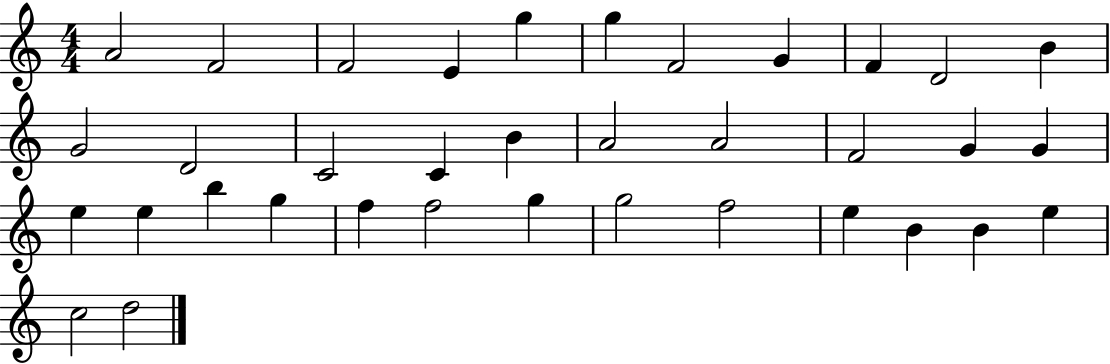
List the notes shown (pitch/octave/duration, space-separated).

A4/h F4/h F4/h E4/q G5/q G5/q F4/h G4/q F4/q D4/h B4/q G4/h D4/h C4/h C4/q B4/q A4/h A4/h F4/h G4/q G4/q E5/q E5/q B5/q G5/q F5/q F5/h G5/q G5/h F5/h E5/q B4/q B4/q E5/q C5/h D5/h